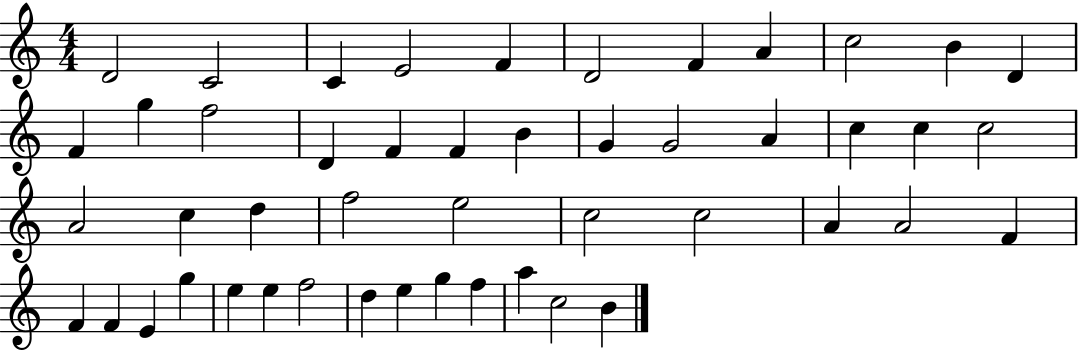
X:1
T:
M:4/4
L:1/8
K:C
D4 C4 | C2 E4 F2 | D4 F2 A2 | c4 B2 D2 |
F2 g2 f4 | D2 F2 F2 B2 | G2 G4 A2 | c2 c2 c4 |
A4 c2 d2 | f4 e4 | c4 c4 | A2 A4 F2 |
F2 F2 E2 g2 | e2 e2 f4 | d2 e2 g2 f2 | a2 c4 B2 |]